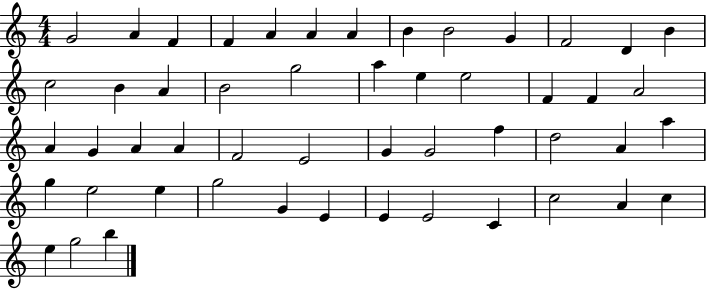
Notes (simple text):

G4/h A4/q F4/q F4/q A4/q A4/q A4/q B4/q B4/h G4/q F4/h D4/q B4/q C5/h B4/q A4/q B4/h G5/h A5/q E5/q E5/h F4/q F4/q A4/h A4/q G4/q A4/q A4/q F4/h E4/h G4/q G4/h F5/q D5/h A4/q A5/q G5/q E5/h E5/q G5/h G4/q E4/q E4/q E4/h C4/q C5/h A4/q C5/q E5/q G5/h B5/q